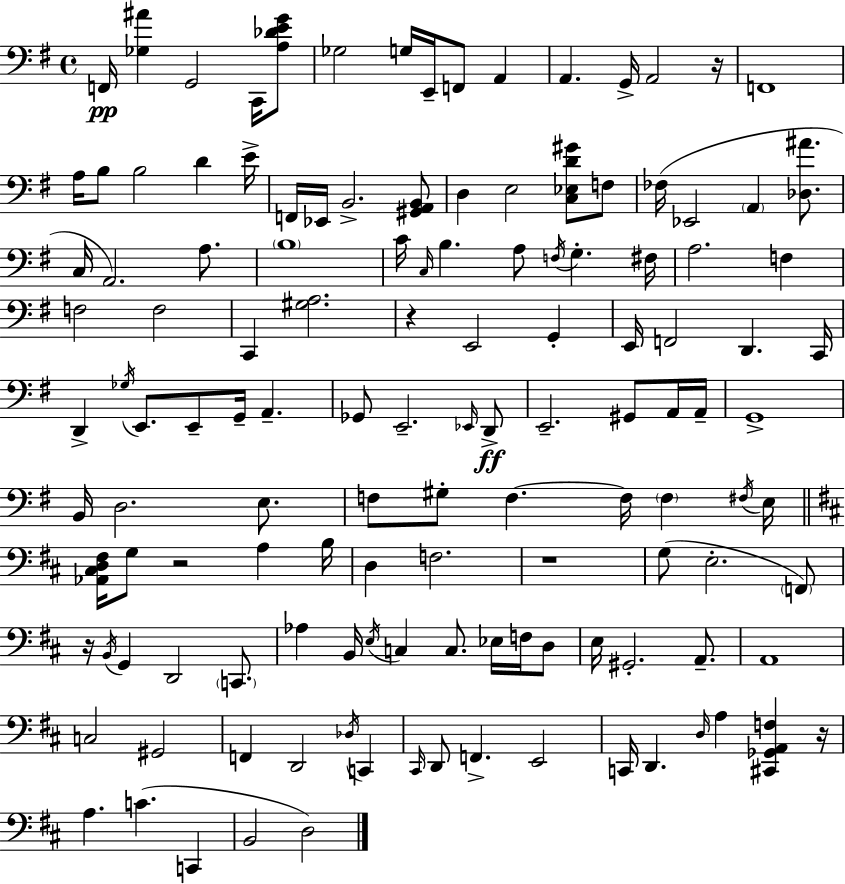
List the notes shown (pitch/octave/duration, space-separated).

F2/s [Gb3,A#4]/q G2/h C2/s [A3,Db4,E4,G4]/e Gb3/h G3/s E2/s F2/e A2/q A2/q. G2/s A2/h R/s F2/w A3/s B3/e B3/h D4/q E4/s F2/s Eb2/s B2/h. [G#2,A2,B2]/e D3/q E3/h [C3,Eb3,D4,G#4]/e F3/e Fb3/s Eb2/h A2/q [Db3,A#4]/e. C3/s A2/h. A3/e. B3/w C4/s {C3/s} B3/q. A3/e {F3/s} G3/q. F#3/s A3/h. F3/q F3/h F3/h C2/q [G#3,A3]/h. R/q E2/h G2/q E2/s F2/h D2/q. C2/s D2/q {Gb3/s} E2/e. E2/e G2/s A2/q. Gb2/e E2/h. {Eb2/s} D2/e E2/h. G#2/e A2/s A2/s G2/w B2/s D3/h. E3/e. F3/e G#3/e F3/q. F3/s F3/q {F#3/s} E3/s [Ab2,C#3,D3,F#3]/s G3/e R/h A3/q B3/s D3/q F3/h. R/w G3/e E3/h. F2/e R/s {B2/s} G2/q D2/h C2/e. Ab3/q B2/s {E3/s} C3/q C3/e. Eb3/s F3/s D3/e E3/s G#2/h. A2/e. A2/w C3/h G#2/h F2/q D2/h {Db3/s} C2/q {C#2/s} D2/e F2/q. E2/h C2/s D2/q. {D3/s} A3/q [C#2,Gb2,A2,F3]/q R/s A3/q. C4/q. C2/q B2/h D3/h